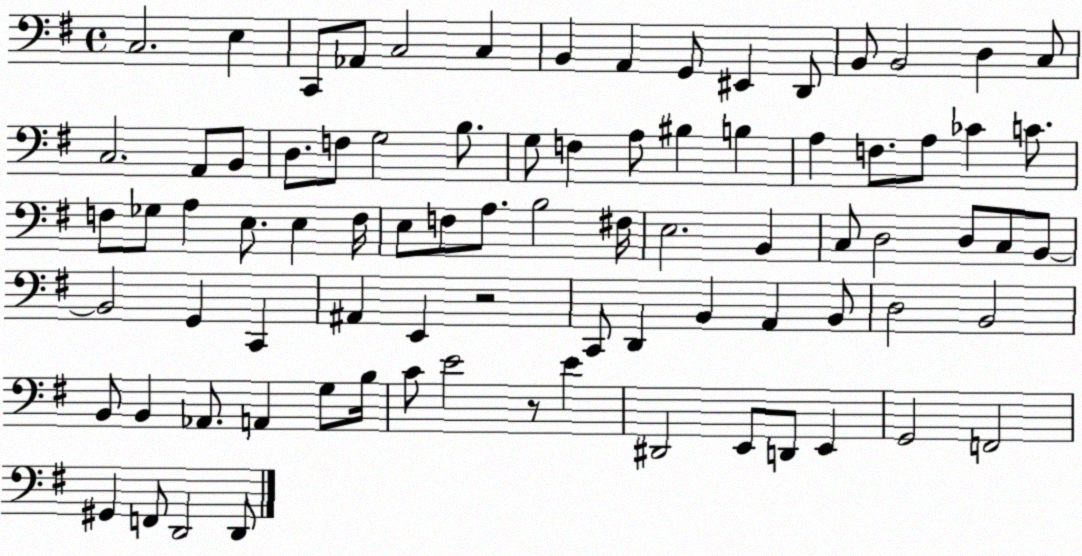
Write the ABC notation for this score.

X:1
T:
M:C
L:1/8
K:G clef=bass
C,6 E,2 | C,, _A,, C,4 C,2 | B,,2 A,,2 G,, ^E,,2 D,, | B,, B,,4 D,2 C, |
C,6 A,, B,, | D,3/2 =F, G,4 B,3/2 | G, =F,2 A, ^B,2 =B,2 | A,2 =F,3/2 A, _C2 =C3/2 |
=F, _G, A,2 E,3/2 E,2 =F,/2 | E, =F, A,3/2 B,4 ^F,/2 | E,6 B,,2 | C, D,4 D, C, B,,- |
B,,4 G,,2 C,,2 | ^A,,2 E,,2 z4 | C,, D,,2 B,,2 A,,2 B,, | D,4 B,,4 |
B,, B,,2 _A,,3/2 =A,,2 G, B,/2 | C E4 z E2 | ^D,,4 E,, =D,, E,,2 | G,,4 =F,,4 |
^G,,2 =F,, D,,4 D,, |]